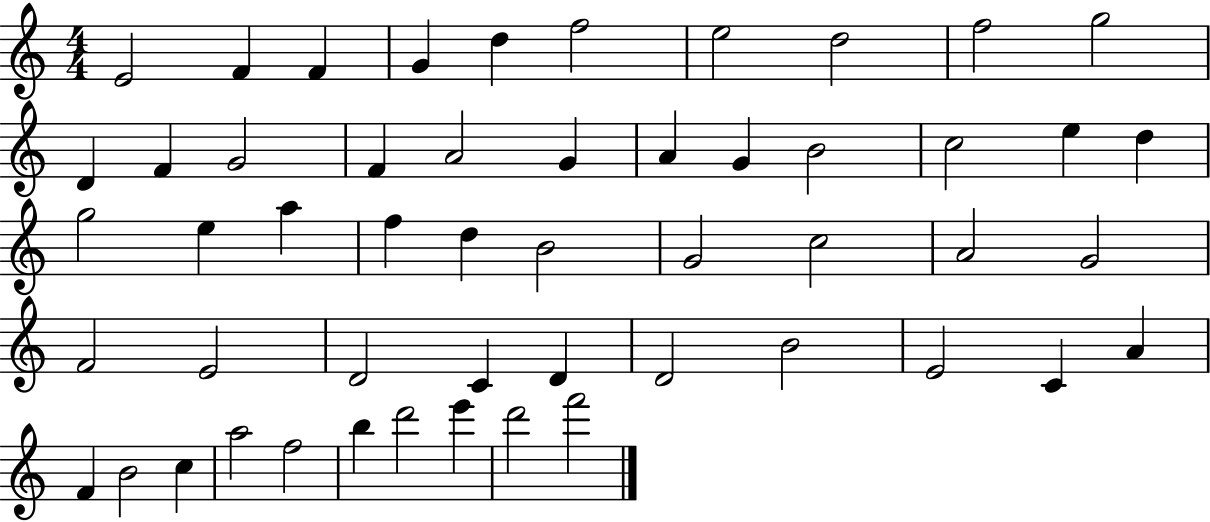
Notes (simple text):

E4/h F4/q F4/q G4/q D5/q F5/h E5/h D5/h F5/h G5/h D4/q F4/q G4/h F4/q A4/h G4/q A4/q G4/q B4/h C5/h E5/q D5/q G5/h E5/q A5/q F5/q D5/q B4/h G4/h C5/h A4/h G4/h F4/h E4/h D4/h C4/q D4/q D4/h B4/h E4/h C4/q A4/q F4/q B4/h C5/q A5/h F5/h B5/q D6/h E6/q D6/h F6/h